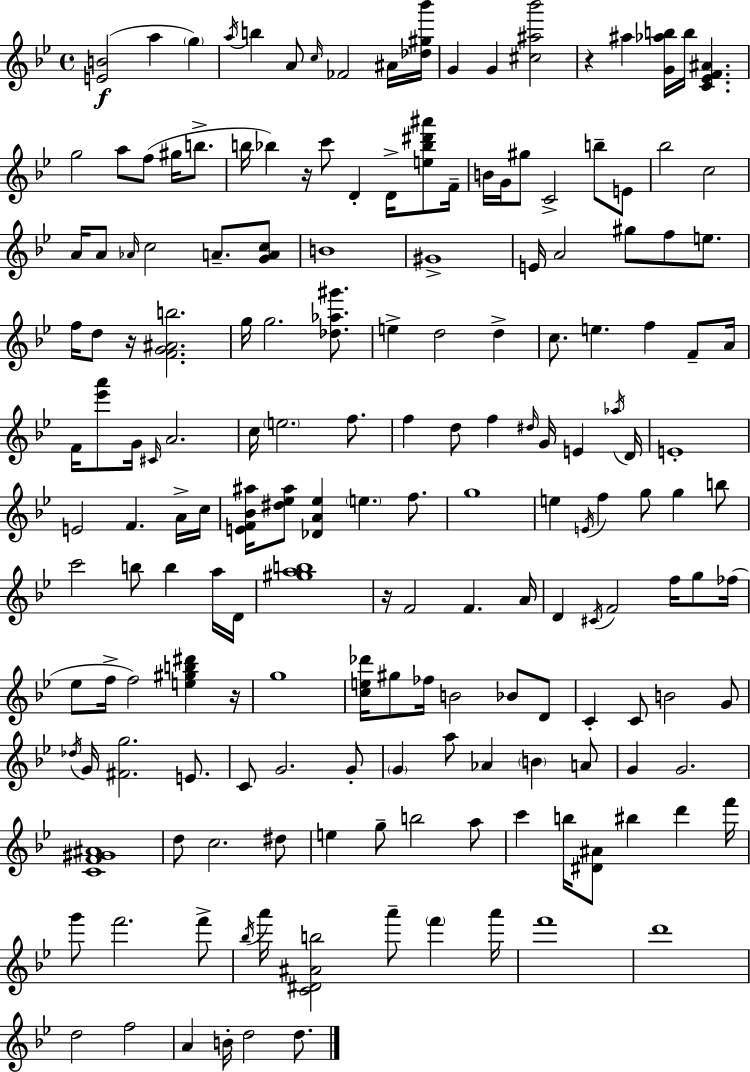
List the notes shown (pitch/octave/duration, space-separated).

[E4,B4]/h A5/q G5/q {A5/s} B5/q A4/e {C5/s} Fb4/h A#4/s [Db5,G#5,Bb6]/s G4/q G4/q [C#5,A#5,Bb6]/h R/q A#5/q [G4,Ab5,B5]/s B5/s [C4,Eb4,F4,A#4]/q. G5/h A5/e F5/e G#5/s B5/e. B5/s Bb5/q R/s C6/e D4/q D4/s [E5,Bb5,D#6,A#6]/e F4/s B4/s G4/s G#5/e C4/h B5/e E4/e Bb5/h C5/h A4/s A4/e {Ab4/s} C5/h A4/e. [G4,A4,C5]/e B4/w G#4/w E4/s A4/h G#5/e F5/e E5/e. F5/s D5/e R/s [F4,G4,A#4,B5]/h. G5/s G5/h. [Db5,Ab5,G#6]/e. E5/q D5/h D5/q C5/e. E5/q. F5/q F4/e A4/s F4/s [Eb6,A6]/e G4/s {C#4/s} A4/h. C5/s E5/h. F5/e. F5/q D5/e F5/q {D#5/s} G4/s E4/q {Ab5/s} D4/s E4/w E4/h F4/q. A4/s C5/s [E4,F4,Bb4,A#5]/s [D#5,Eb5,A#5]/e [Db4,A4,Eb5]/q E5/q. F5/e. G5/w E5/q {E4/s} F5/q G5/e G5/q B5/e C6/h B5/e B5/q A5/s D4/s [G#5,A5,B5]/w R/s F4/h F4/q. A4/s D4/q {C#4/s} F4/h F5/s G5/e Fb5/s Eb5/e F5/s F5/h [E5,G#5,B5,D#6]/q R/s G5/w [C5,E5,Db6]/s G#5/e Fb5/s B4/h Bb4/e D4/e C4/q C4/e B4/h G4/e {Db5/s} G4/s [F#4,G5]/h. E4/e. C4/e G4/h. G4/e G4/q A5/e Ab4/q B4/q A4/e G4/q G4/h. [C4,F4,G#4,A#4]/w D5/e C5/h. D#5/e E5/q G5/e B5/h A5/e C6/q B5/s [D#4,A#4]/e B#5/q D6/q F6/s G6/e F6/h. F6/e {Bb5/s} A6/s [C4,D#4,A#4,B5]/h A6/e F6/q A6/s F6/w D6/w D5/h F5/h A4/q B4/s D5/h D5/e.